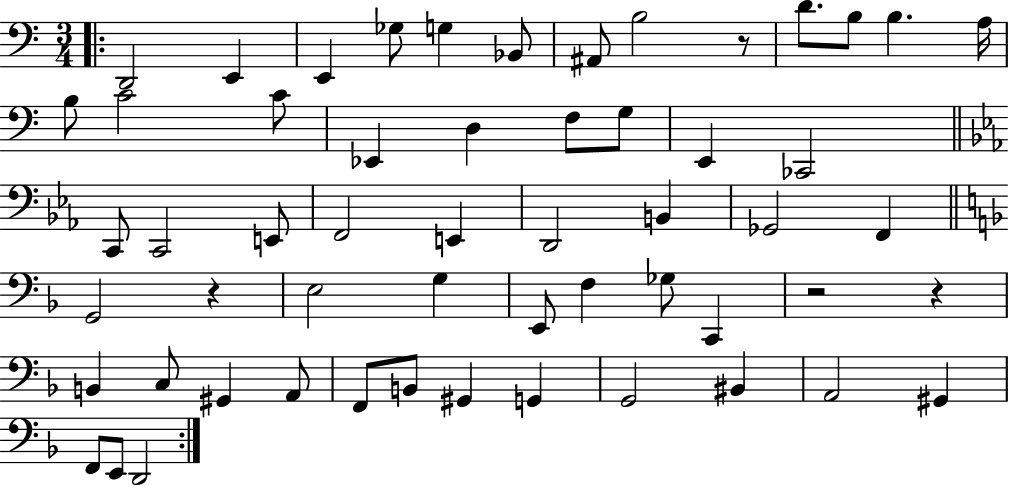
{
  \clef bass
  \numericTimeSignature
  \time 3/4
  \key c \major
  \repeat volta 2 { \bar ".|:" d,2 e,4 | e,4 ges8 g4 bes,8 | ais,8 b2 r8 | d'8. b8 b4. a16 | \break b8 c'2 c'8 | ees,4 d4 f8 g8 | e,4 ces,2 | \bar "||" \break \key c \minor c,8 c,2 e,8 | f,2 e,4 | d,2 b,4 | ges,2 f,4 | \break \bar "||" \break \key f \major g,2 r4 | e2 g4 | e,8 f4 ges8 c,4 | r2 r4 | \break b,4 c8 gis,4 a,8 | f,8 b,8 gis,4 g,4 | g,2 bis,4 | a,2 gis,4 | \break f,8 e,8 d,2 | }
}